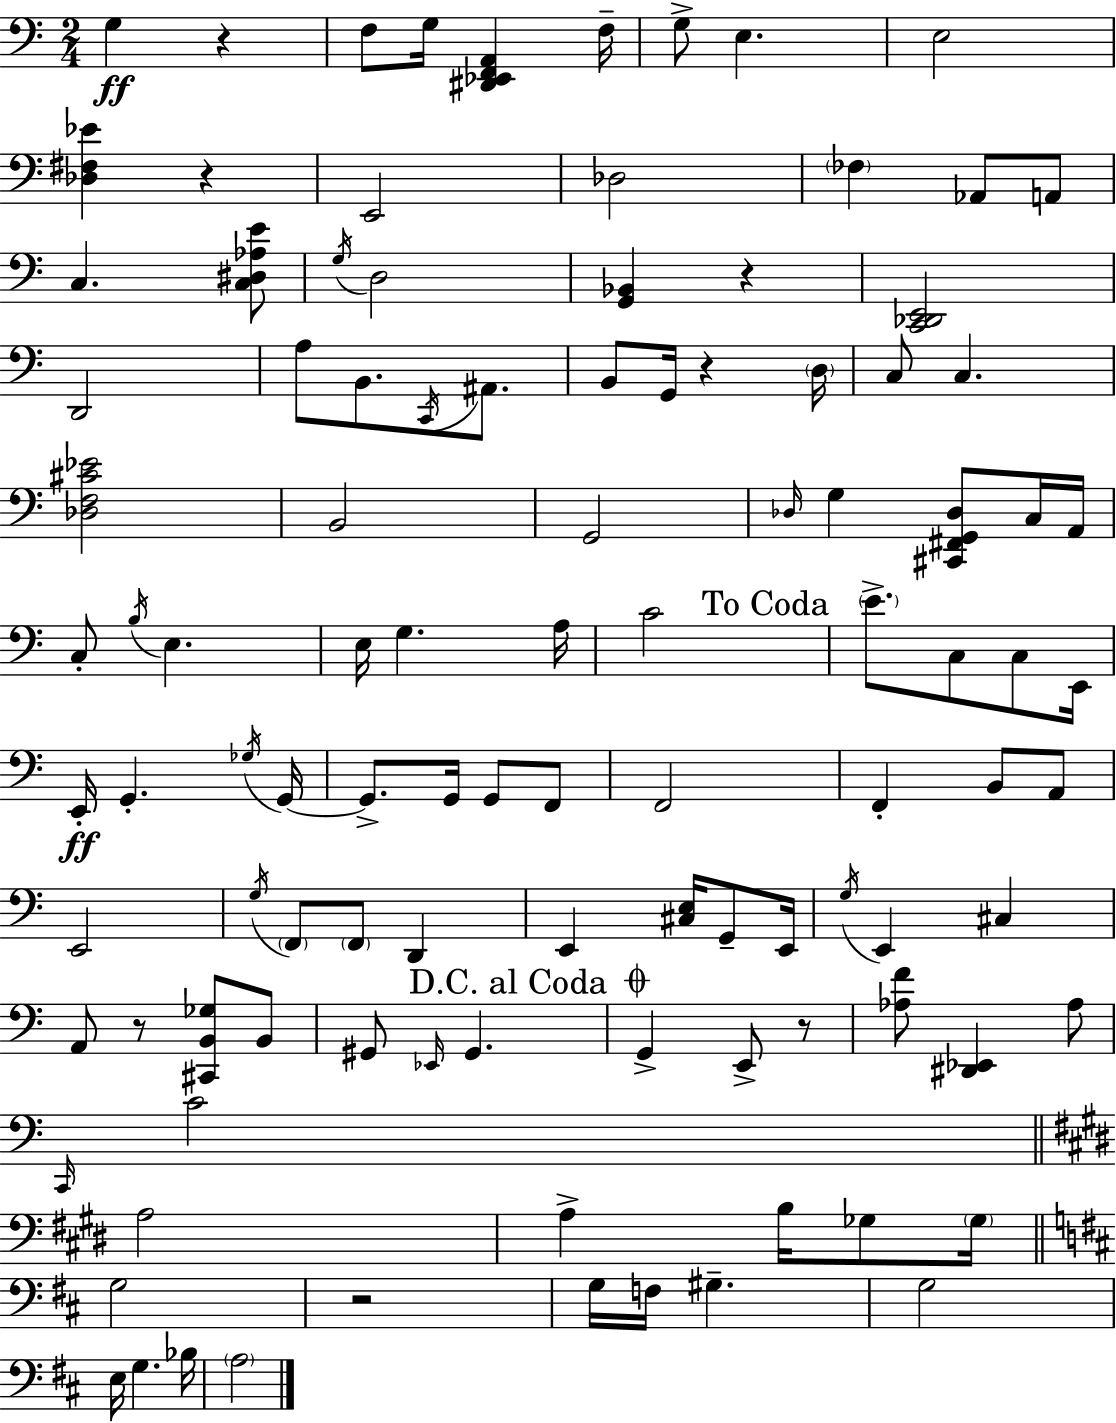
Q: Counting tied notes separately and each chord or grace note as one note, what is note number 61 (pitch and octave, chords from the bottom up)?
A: A2